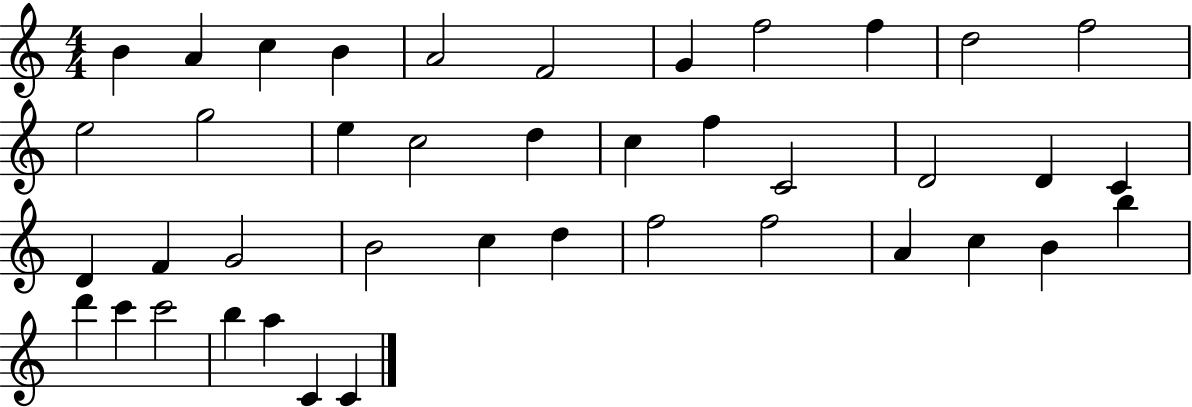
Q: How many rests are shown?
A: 0